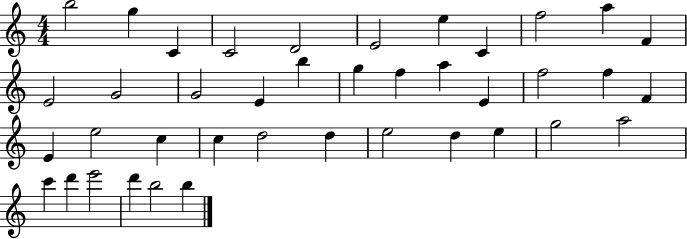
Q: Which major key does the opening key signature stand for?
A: C major